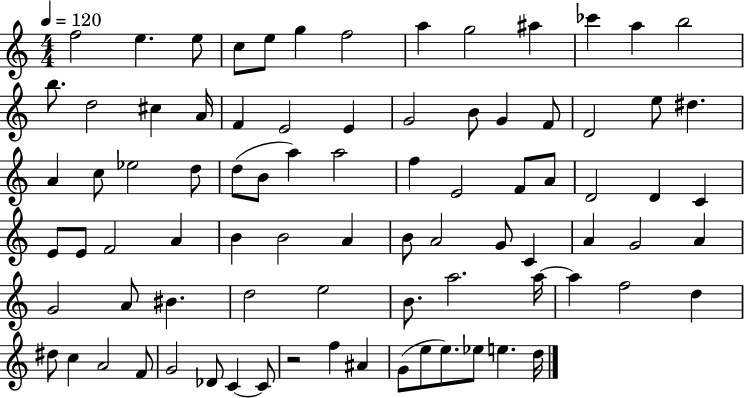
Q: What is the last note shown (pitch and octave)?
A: D5